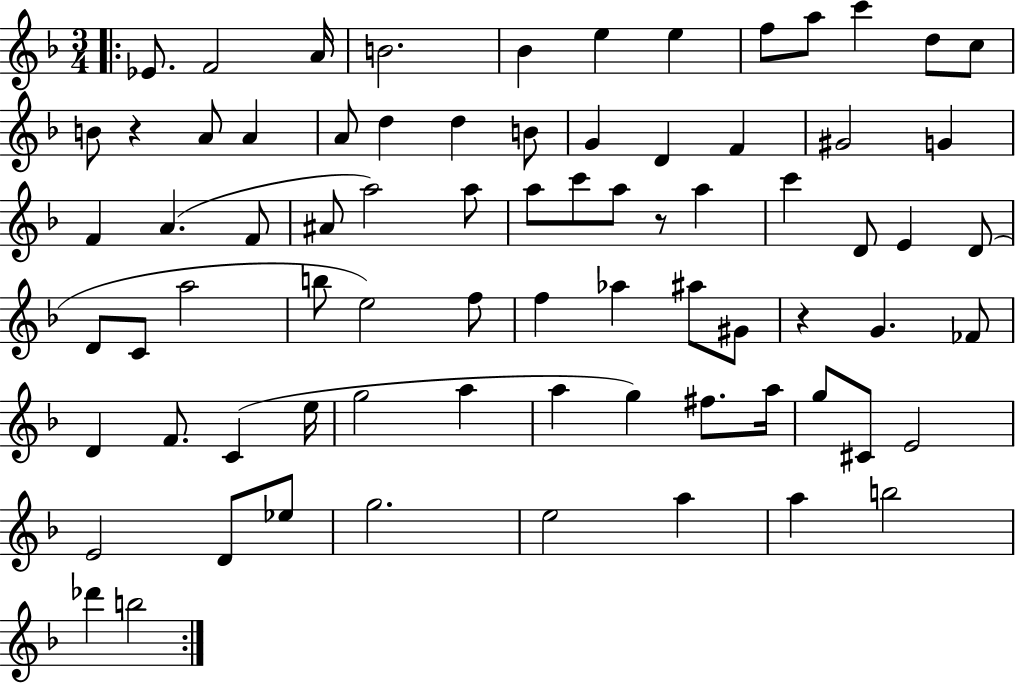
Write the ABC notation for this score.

X:1
T:
M:3/4
L:1/8
K:F
|: _E3/2 F4 A/2 | =B6 | B2 e2 e2 | f a c'2 d c |
=B z2 A A2 | A d2 d2 =B | G2 D2 F2 | ^G4 =G2 |
F2 (A3 F | ^A =a4) =a | a c' a z a2 | c'2 D E2 (D |
D C a4 | =b e4) f | f2 _a2 ^a ^G | z2 G3 _F |
D2 F3/2 (C2 e/2 | g4 a2 | a2 g2) ^f3/2 a/2 | g ^C E4 |
E4 D _e | g6 | e4 a2 | a2 =b4 |
_d'2 =b4 :|